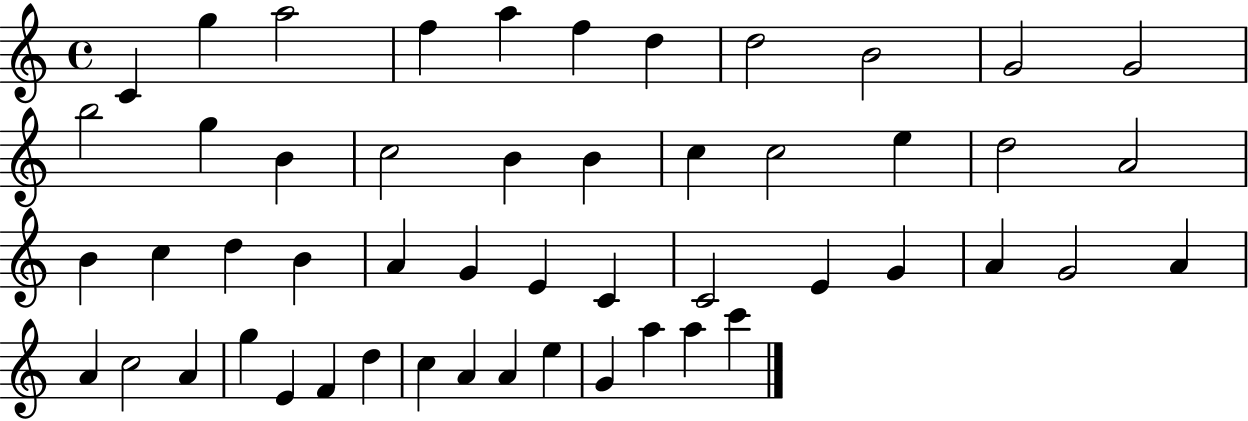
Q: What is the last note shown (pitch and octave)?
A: C6